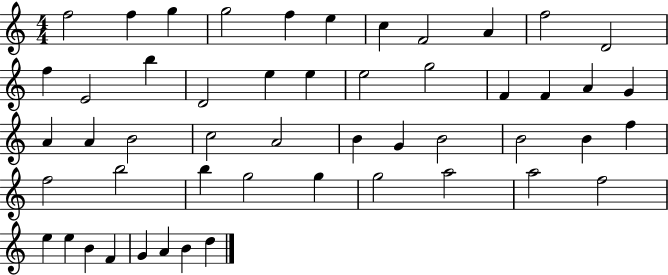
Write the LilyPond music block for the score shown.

{
  \clef treble
  \numericTimeSignature
  \time 4/4
  \key c \major
  f''2 f''4 g''4 | g''2 f''4 e''4 | c''4 f'2 a'4 | f''2 d'2 | \break f''4 e'2 b''4 | d'2 e''4 e''4 | e''2 g''2 | f'4 f'4 a'4 g'4 | \break a'4 a'4 b'2 | c''2 a'2 | b'4 g'4 b'2 | b'2 b'4 f''4 | \break f''2 b''2 | b''4 g''2 g''4 | g''2 a''2 | a''2 f''2 | \break e''4 e''4 b'4 f'4 | g'4 a'4 b'4 d''4 | \bar "|."
}